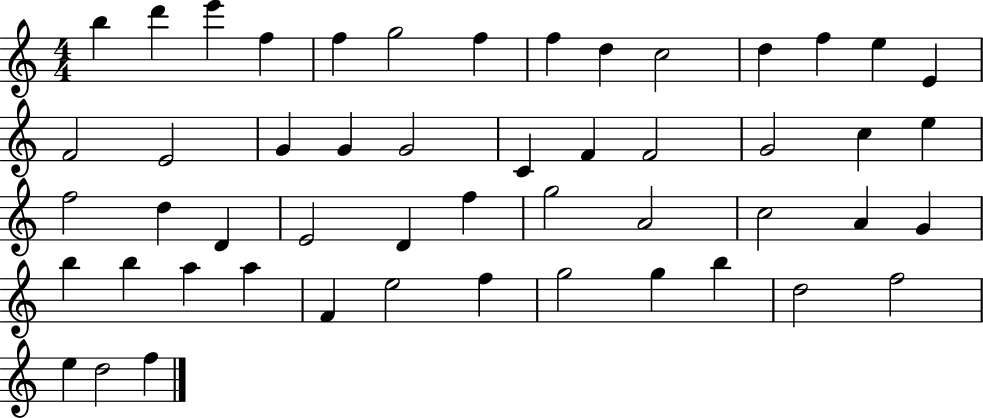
X:1
T:
M:4/4
L:1/8
K:C
b2 d'2 e'2 f2 | f2 g4 f2 | f2 d2 c4 | d2 f2 e2 E2 |
F4 E4 | G2 G2 G4 | C2 F2 F4 | G4 c2 e2 |
f4 d2 D2 | E4 D2 f2 | g4 A4 | c4 A2 G2 |
b2 b2 a2 a2 | F2 e4 f2 | g4 g2 b2 | d4 f4 |
e2 d4 f2 |]